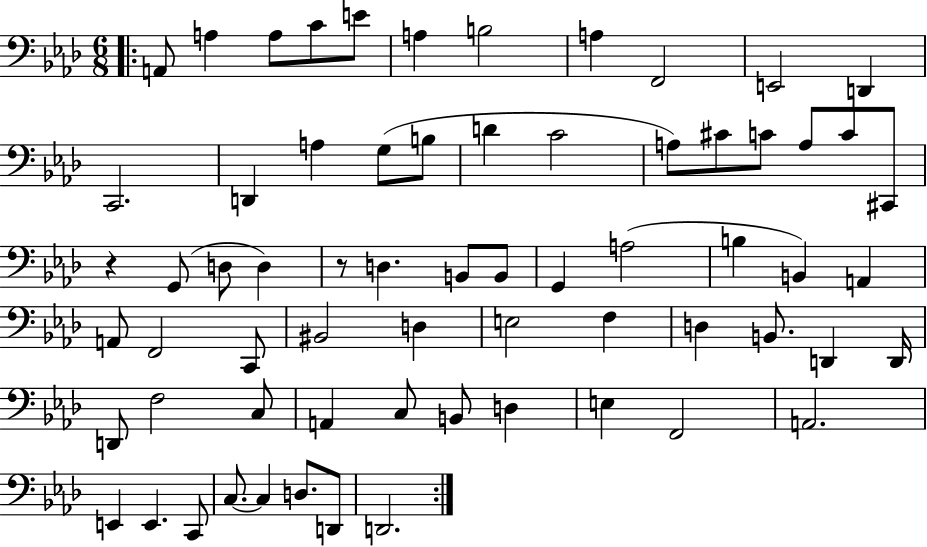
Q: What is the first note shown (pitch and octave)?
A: A2